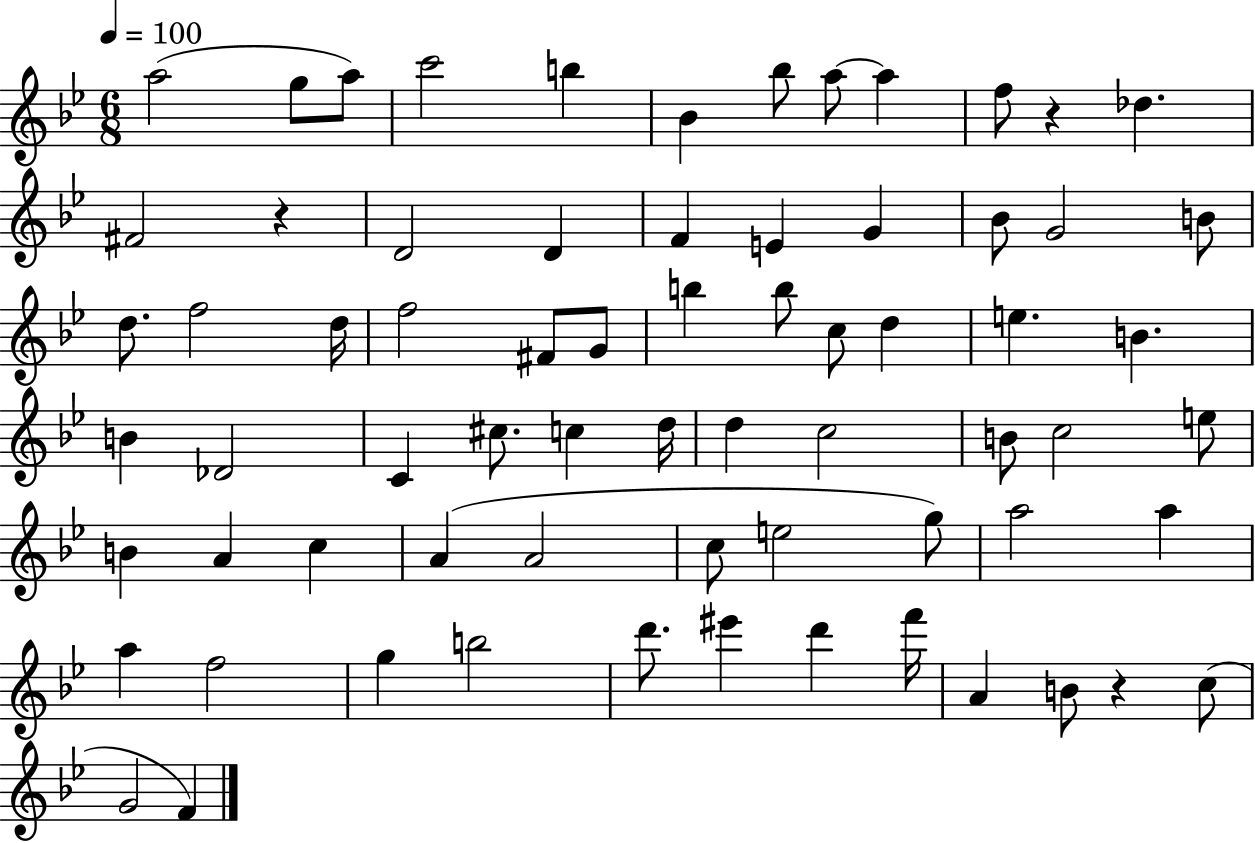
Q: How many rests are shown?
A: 3